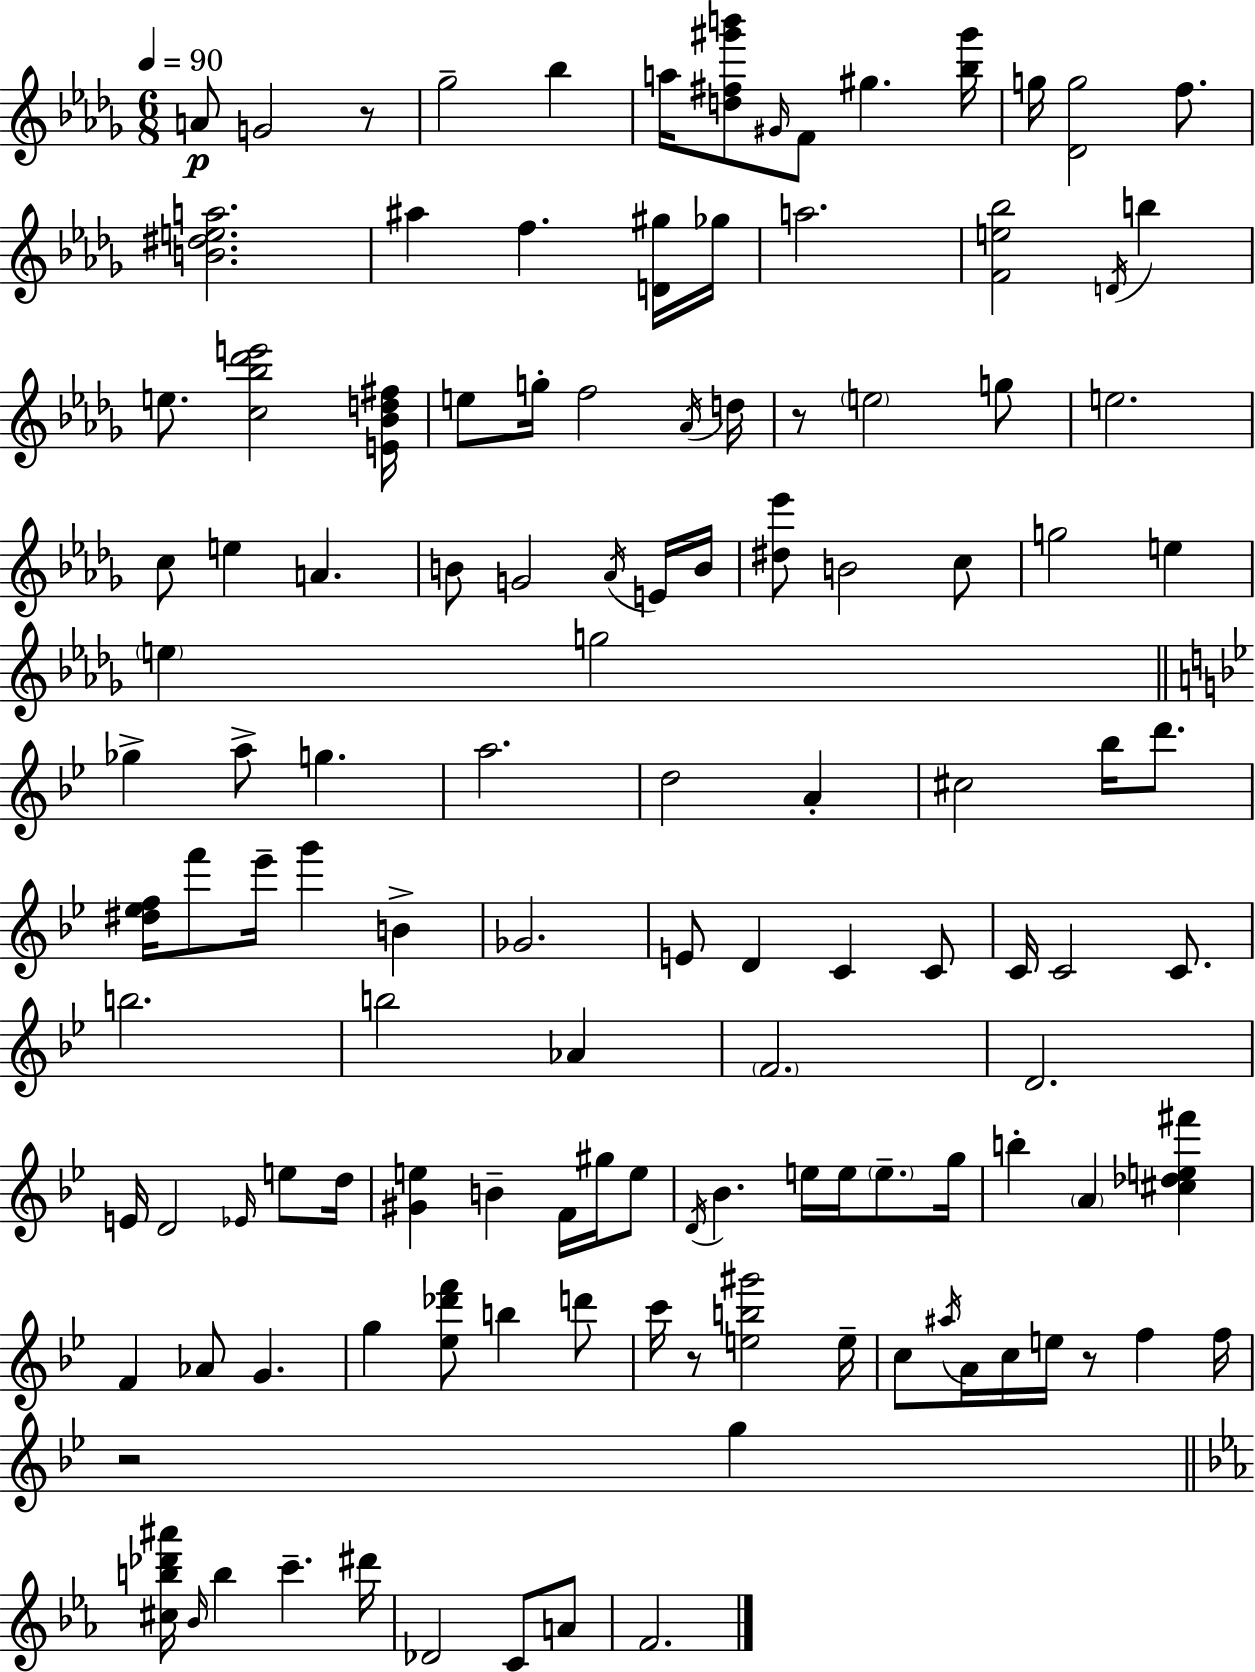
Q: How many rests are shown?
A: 5